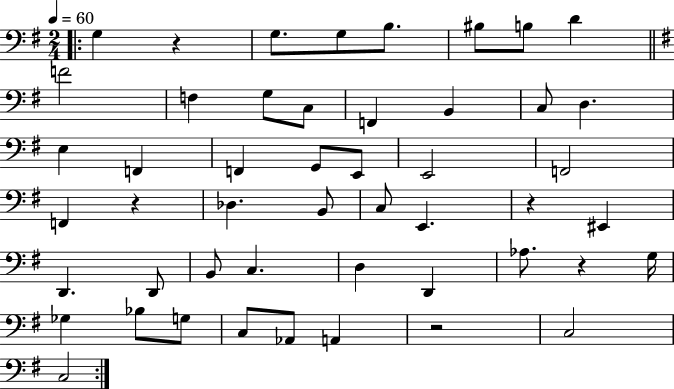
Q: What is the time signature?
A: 2/4